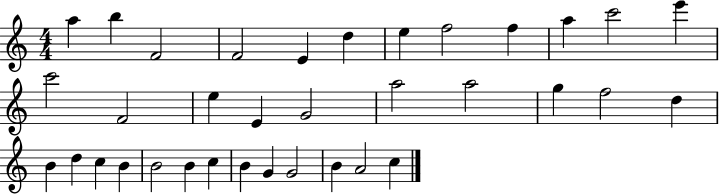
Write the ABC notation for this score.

X:1
T:
M:4/4
L:1/8
K:C
a2 b2 F4 | F4 E2 d2 | e2 f4 f2 | a2 c'4 e'2 |
c'4 F4 | e2 E2 G4 | a4 a4 | g2 f4 d2 |
B2 d2 c2 B2 | B4 B2 c2 | B2 G2 G4 | B2 A4 c2 |]